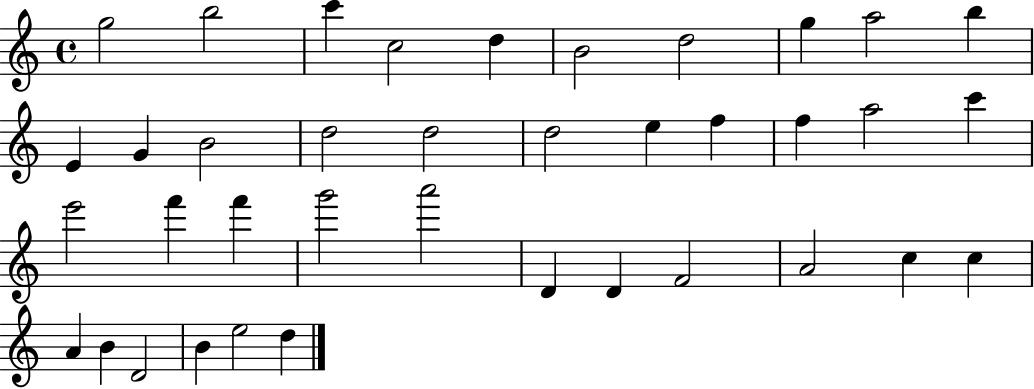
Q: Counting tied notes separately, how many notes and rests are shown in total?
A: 38